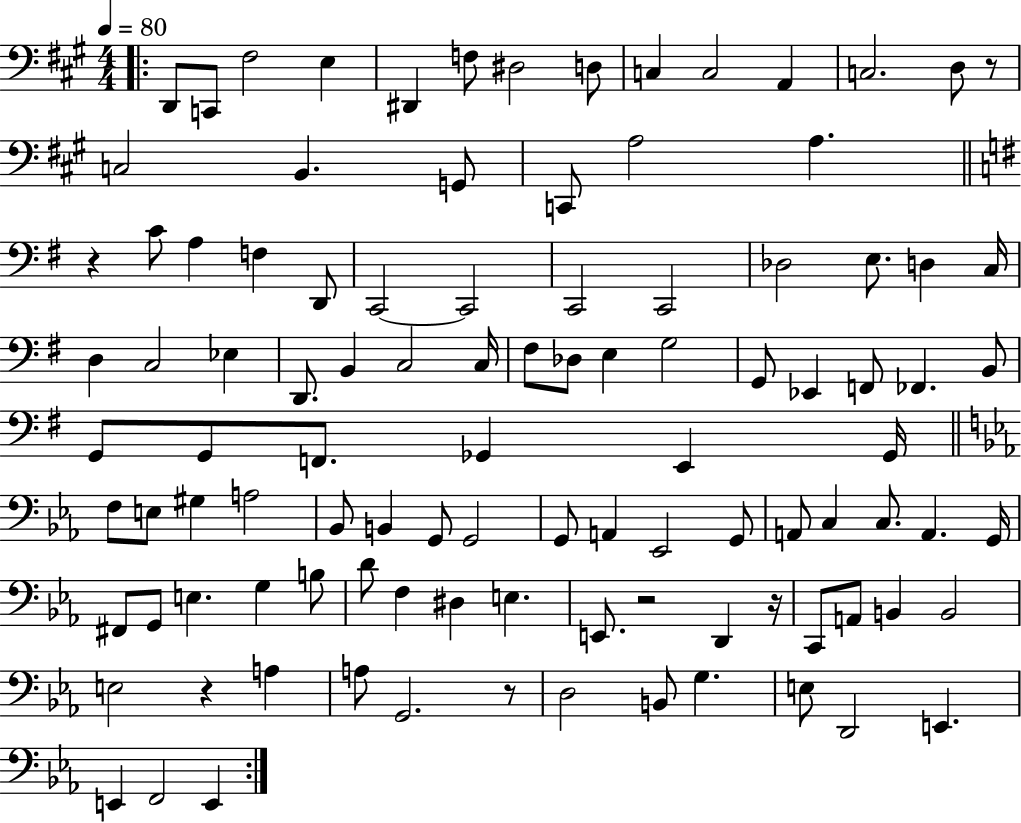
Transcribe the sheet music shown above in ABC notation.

X:1
T:
M:4/4
L:1/8
Q:1/4=80
K:A clef=bass
|: D,, =C,, F,4 E,2 | ^D,,2 =F, ^D,4 =D, | =C,2 =C,4 A,,2 | =C,6 D, z |
=C,4 B,,3 =G,, | =C,, A,4 A,3 ||
K:G clef=bass
z2 C A,2 =F,2 D,, | C,,4- C,,4 | C,,4 C,,4 | _D,4 E,3/2 =D,2 C,/2 |
D,2 C,4 _E,2 | D,,3/2 B,,2 C,4 C,/2 | F, _D, E,2 G,4 | G,, _E,,2 =F,, _F,,3 B,, |
G,, G,, =F,,3/2 _G,,2 E,,2 _G,,/2 ||
K:Cm clef=bass
F, =E, ^G,2 =A,4 | B,, =B,,2 G,, G,,4 | G,, =A,,2 E,,4 G,, | =A,, C,2 C,3/2 =A,,3 G,,/2 |
^F,, G,, =E,3 G,2 =B, | D F,2 ^D,2 =E,3 | =E,,3/2 z4 D,,2 z/2 | C,, =A,, =B,,2 =B,,4 |
=E,4 z2 =A,2 | =A, G,,6 z | D,4 =B,, G,3 | =E, D,,4 =E,,3 |
=E,,2 F,,4 =E,,2 :|